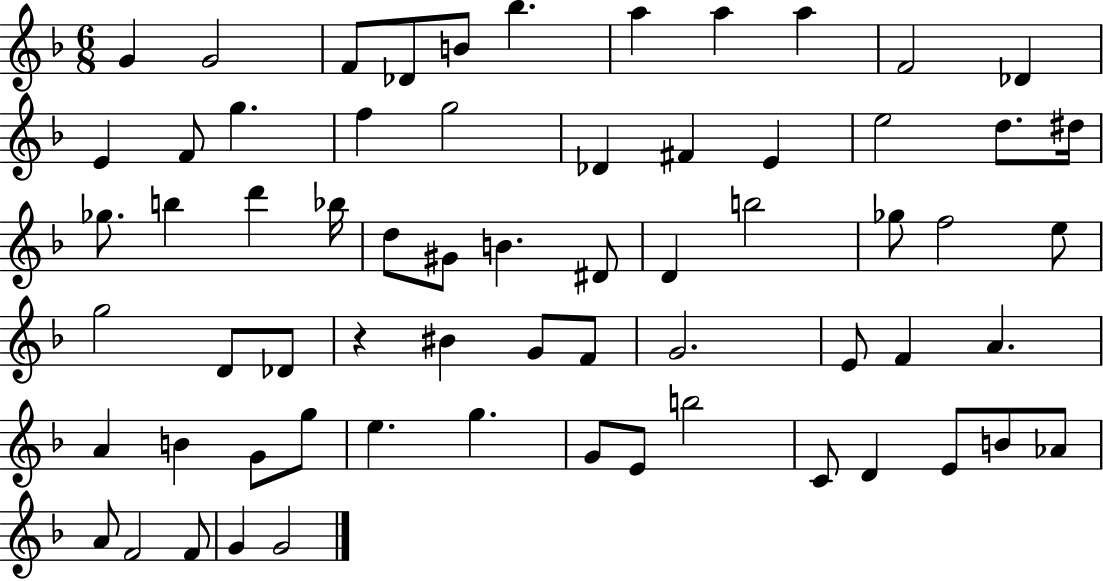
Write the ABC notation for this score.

X:1
T:
M:6/8
L:1/8
K:F
G2 G4 | F _D =B _b3 | a2 a2 a2 | F4 _D2 |
E2 F g3 | f2 g4 | _D2 ^F2 E2 | e4 d3/2 ^d/2 |
_g3/2 =b2 d'2 _b/2 | d ^G =B3 ^D | D2 =b4 | _g f4 e |
g4 D _D | z2 ^B2 G F | G6 | E F2 A3 |
A2 =B2 G g | e3 g3 | G E =b4 | C D2 E =B _A |
A F4 F | G2 G4 |]